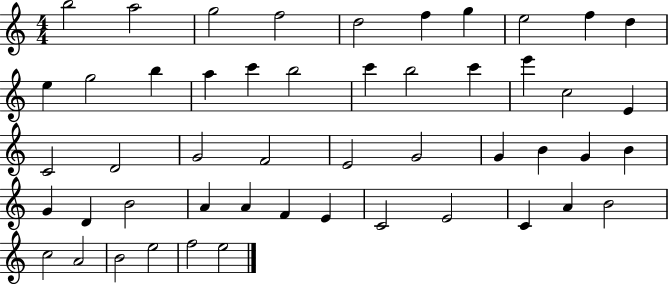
B5/h A5/h G5/h F5/h D5/h F5/q G5/q E5/h F5/q D5/q E5/q G5/h B5/q A5/q C6/q B5/h C6/q B5/h C6/q E6/q C5/h E4/q C4/h D4/h G4/h F4/h E4/h G4/h G4/q B4/q G4/q B4/q G4/q D4/q B4/h A4/q A4/q F4/q E4/q C4/h E4/h C4/q A4/q B4/h C5/h A4/h B4/h E5/h F5/h E5/h